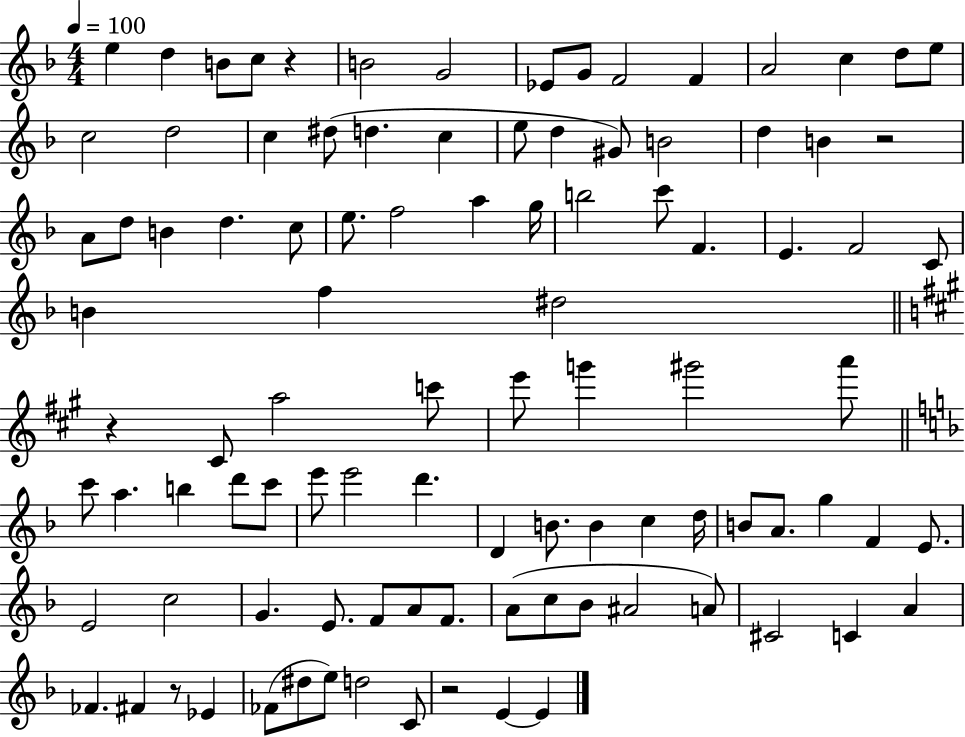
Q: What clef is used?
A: treble